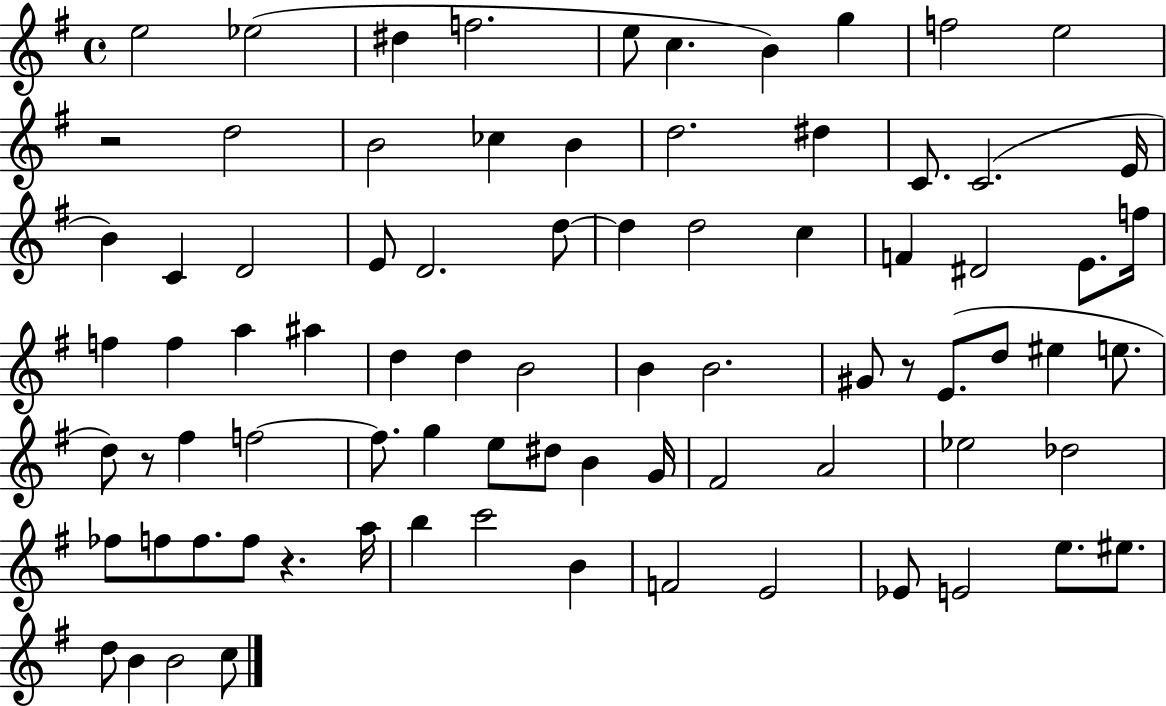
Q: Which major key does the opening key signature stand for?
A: G major